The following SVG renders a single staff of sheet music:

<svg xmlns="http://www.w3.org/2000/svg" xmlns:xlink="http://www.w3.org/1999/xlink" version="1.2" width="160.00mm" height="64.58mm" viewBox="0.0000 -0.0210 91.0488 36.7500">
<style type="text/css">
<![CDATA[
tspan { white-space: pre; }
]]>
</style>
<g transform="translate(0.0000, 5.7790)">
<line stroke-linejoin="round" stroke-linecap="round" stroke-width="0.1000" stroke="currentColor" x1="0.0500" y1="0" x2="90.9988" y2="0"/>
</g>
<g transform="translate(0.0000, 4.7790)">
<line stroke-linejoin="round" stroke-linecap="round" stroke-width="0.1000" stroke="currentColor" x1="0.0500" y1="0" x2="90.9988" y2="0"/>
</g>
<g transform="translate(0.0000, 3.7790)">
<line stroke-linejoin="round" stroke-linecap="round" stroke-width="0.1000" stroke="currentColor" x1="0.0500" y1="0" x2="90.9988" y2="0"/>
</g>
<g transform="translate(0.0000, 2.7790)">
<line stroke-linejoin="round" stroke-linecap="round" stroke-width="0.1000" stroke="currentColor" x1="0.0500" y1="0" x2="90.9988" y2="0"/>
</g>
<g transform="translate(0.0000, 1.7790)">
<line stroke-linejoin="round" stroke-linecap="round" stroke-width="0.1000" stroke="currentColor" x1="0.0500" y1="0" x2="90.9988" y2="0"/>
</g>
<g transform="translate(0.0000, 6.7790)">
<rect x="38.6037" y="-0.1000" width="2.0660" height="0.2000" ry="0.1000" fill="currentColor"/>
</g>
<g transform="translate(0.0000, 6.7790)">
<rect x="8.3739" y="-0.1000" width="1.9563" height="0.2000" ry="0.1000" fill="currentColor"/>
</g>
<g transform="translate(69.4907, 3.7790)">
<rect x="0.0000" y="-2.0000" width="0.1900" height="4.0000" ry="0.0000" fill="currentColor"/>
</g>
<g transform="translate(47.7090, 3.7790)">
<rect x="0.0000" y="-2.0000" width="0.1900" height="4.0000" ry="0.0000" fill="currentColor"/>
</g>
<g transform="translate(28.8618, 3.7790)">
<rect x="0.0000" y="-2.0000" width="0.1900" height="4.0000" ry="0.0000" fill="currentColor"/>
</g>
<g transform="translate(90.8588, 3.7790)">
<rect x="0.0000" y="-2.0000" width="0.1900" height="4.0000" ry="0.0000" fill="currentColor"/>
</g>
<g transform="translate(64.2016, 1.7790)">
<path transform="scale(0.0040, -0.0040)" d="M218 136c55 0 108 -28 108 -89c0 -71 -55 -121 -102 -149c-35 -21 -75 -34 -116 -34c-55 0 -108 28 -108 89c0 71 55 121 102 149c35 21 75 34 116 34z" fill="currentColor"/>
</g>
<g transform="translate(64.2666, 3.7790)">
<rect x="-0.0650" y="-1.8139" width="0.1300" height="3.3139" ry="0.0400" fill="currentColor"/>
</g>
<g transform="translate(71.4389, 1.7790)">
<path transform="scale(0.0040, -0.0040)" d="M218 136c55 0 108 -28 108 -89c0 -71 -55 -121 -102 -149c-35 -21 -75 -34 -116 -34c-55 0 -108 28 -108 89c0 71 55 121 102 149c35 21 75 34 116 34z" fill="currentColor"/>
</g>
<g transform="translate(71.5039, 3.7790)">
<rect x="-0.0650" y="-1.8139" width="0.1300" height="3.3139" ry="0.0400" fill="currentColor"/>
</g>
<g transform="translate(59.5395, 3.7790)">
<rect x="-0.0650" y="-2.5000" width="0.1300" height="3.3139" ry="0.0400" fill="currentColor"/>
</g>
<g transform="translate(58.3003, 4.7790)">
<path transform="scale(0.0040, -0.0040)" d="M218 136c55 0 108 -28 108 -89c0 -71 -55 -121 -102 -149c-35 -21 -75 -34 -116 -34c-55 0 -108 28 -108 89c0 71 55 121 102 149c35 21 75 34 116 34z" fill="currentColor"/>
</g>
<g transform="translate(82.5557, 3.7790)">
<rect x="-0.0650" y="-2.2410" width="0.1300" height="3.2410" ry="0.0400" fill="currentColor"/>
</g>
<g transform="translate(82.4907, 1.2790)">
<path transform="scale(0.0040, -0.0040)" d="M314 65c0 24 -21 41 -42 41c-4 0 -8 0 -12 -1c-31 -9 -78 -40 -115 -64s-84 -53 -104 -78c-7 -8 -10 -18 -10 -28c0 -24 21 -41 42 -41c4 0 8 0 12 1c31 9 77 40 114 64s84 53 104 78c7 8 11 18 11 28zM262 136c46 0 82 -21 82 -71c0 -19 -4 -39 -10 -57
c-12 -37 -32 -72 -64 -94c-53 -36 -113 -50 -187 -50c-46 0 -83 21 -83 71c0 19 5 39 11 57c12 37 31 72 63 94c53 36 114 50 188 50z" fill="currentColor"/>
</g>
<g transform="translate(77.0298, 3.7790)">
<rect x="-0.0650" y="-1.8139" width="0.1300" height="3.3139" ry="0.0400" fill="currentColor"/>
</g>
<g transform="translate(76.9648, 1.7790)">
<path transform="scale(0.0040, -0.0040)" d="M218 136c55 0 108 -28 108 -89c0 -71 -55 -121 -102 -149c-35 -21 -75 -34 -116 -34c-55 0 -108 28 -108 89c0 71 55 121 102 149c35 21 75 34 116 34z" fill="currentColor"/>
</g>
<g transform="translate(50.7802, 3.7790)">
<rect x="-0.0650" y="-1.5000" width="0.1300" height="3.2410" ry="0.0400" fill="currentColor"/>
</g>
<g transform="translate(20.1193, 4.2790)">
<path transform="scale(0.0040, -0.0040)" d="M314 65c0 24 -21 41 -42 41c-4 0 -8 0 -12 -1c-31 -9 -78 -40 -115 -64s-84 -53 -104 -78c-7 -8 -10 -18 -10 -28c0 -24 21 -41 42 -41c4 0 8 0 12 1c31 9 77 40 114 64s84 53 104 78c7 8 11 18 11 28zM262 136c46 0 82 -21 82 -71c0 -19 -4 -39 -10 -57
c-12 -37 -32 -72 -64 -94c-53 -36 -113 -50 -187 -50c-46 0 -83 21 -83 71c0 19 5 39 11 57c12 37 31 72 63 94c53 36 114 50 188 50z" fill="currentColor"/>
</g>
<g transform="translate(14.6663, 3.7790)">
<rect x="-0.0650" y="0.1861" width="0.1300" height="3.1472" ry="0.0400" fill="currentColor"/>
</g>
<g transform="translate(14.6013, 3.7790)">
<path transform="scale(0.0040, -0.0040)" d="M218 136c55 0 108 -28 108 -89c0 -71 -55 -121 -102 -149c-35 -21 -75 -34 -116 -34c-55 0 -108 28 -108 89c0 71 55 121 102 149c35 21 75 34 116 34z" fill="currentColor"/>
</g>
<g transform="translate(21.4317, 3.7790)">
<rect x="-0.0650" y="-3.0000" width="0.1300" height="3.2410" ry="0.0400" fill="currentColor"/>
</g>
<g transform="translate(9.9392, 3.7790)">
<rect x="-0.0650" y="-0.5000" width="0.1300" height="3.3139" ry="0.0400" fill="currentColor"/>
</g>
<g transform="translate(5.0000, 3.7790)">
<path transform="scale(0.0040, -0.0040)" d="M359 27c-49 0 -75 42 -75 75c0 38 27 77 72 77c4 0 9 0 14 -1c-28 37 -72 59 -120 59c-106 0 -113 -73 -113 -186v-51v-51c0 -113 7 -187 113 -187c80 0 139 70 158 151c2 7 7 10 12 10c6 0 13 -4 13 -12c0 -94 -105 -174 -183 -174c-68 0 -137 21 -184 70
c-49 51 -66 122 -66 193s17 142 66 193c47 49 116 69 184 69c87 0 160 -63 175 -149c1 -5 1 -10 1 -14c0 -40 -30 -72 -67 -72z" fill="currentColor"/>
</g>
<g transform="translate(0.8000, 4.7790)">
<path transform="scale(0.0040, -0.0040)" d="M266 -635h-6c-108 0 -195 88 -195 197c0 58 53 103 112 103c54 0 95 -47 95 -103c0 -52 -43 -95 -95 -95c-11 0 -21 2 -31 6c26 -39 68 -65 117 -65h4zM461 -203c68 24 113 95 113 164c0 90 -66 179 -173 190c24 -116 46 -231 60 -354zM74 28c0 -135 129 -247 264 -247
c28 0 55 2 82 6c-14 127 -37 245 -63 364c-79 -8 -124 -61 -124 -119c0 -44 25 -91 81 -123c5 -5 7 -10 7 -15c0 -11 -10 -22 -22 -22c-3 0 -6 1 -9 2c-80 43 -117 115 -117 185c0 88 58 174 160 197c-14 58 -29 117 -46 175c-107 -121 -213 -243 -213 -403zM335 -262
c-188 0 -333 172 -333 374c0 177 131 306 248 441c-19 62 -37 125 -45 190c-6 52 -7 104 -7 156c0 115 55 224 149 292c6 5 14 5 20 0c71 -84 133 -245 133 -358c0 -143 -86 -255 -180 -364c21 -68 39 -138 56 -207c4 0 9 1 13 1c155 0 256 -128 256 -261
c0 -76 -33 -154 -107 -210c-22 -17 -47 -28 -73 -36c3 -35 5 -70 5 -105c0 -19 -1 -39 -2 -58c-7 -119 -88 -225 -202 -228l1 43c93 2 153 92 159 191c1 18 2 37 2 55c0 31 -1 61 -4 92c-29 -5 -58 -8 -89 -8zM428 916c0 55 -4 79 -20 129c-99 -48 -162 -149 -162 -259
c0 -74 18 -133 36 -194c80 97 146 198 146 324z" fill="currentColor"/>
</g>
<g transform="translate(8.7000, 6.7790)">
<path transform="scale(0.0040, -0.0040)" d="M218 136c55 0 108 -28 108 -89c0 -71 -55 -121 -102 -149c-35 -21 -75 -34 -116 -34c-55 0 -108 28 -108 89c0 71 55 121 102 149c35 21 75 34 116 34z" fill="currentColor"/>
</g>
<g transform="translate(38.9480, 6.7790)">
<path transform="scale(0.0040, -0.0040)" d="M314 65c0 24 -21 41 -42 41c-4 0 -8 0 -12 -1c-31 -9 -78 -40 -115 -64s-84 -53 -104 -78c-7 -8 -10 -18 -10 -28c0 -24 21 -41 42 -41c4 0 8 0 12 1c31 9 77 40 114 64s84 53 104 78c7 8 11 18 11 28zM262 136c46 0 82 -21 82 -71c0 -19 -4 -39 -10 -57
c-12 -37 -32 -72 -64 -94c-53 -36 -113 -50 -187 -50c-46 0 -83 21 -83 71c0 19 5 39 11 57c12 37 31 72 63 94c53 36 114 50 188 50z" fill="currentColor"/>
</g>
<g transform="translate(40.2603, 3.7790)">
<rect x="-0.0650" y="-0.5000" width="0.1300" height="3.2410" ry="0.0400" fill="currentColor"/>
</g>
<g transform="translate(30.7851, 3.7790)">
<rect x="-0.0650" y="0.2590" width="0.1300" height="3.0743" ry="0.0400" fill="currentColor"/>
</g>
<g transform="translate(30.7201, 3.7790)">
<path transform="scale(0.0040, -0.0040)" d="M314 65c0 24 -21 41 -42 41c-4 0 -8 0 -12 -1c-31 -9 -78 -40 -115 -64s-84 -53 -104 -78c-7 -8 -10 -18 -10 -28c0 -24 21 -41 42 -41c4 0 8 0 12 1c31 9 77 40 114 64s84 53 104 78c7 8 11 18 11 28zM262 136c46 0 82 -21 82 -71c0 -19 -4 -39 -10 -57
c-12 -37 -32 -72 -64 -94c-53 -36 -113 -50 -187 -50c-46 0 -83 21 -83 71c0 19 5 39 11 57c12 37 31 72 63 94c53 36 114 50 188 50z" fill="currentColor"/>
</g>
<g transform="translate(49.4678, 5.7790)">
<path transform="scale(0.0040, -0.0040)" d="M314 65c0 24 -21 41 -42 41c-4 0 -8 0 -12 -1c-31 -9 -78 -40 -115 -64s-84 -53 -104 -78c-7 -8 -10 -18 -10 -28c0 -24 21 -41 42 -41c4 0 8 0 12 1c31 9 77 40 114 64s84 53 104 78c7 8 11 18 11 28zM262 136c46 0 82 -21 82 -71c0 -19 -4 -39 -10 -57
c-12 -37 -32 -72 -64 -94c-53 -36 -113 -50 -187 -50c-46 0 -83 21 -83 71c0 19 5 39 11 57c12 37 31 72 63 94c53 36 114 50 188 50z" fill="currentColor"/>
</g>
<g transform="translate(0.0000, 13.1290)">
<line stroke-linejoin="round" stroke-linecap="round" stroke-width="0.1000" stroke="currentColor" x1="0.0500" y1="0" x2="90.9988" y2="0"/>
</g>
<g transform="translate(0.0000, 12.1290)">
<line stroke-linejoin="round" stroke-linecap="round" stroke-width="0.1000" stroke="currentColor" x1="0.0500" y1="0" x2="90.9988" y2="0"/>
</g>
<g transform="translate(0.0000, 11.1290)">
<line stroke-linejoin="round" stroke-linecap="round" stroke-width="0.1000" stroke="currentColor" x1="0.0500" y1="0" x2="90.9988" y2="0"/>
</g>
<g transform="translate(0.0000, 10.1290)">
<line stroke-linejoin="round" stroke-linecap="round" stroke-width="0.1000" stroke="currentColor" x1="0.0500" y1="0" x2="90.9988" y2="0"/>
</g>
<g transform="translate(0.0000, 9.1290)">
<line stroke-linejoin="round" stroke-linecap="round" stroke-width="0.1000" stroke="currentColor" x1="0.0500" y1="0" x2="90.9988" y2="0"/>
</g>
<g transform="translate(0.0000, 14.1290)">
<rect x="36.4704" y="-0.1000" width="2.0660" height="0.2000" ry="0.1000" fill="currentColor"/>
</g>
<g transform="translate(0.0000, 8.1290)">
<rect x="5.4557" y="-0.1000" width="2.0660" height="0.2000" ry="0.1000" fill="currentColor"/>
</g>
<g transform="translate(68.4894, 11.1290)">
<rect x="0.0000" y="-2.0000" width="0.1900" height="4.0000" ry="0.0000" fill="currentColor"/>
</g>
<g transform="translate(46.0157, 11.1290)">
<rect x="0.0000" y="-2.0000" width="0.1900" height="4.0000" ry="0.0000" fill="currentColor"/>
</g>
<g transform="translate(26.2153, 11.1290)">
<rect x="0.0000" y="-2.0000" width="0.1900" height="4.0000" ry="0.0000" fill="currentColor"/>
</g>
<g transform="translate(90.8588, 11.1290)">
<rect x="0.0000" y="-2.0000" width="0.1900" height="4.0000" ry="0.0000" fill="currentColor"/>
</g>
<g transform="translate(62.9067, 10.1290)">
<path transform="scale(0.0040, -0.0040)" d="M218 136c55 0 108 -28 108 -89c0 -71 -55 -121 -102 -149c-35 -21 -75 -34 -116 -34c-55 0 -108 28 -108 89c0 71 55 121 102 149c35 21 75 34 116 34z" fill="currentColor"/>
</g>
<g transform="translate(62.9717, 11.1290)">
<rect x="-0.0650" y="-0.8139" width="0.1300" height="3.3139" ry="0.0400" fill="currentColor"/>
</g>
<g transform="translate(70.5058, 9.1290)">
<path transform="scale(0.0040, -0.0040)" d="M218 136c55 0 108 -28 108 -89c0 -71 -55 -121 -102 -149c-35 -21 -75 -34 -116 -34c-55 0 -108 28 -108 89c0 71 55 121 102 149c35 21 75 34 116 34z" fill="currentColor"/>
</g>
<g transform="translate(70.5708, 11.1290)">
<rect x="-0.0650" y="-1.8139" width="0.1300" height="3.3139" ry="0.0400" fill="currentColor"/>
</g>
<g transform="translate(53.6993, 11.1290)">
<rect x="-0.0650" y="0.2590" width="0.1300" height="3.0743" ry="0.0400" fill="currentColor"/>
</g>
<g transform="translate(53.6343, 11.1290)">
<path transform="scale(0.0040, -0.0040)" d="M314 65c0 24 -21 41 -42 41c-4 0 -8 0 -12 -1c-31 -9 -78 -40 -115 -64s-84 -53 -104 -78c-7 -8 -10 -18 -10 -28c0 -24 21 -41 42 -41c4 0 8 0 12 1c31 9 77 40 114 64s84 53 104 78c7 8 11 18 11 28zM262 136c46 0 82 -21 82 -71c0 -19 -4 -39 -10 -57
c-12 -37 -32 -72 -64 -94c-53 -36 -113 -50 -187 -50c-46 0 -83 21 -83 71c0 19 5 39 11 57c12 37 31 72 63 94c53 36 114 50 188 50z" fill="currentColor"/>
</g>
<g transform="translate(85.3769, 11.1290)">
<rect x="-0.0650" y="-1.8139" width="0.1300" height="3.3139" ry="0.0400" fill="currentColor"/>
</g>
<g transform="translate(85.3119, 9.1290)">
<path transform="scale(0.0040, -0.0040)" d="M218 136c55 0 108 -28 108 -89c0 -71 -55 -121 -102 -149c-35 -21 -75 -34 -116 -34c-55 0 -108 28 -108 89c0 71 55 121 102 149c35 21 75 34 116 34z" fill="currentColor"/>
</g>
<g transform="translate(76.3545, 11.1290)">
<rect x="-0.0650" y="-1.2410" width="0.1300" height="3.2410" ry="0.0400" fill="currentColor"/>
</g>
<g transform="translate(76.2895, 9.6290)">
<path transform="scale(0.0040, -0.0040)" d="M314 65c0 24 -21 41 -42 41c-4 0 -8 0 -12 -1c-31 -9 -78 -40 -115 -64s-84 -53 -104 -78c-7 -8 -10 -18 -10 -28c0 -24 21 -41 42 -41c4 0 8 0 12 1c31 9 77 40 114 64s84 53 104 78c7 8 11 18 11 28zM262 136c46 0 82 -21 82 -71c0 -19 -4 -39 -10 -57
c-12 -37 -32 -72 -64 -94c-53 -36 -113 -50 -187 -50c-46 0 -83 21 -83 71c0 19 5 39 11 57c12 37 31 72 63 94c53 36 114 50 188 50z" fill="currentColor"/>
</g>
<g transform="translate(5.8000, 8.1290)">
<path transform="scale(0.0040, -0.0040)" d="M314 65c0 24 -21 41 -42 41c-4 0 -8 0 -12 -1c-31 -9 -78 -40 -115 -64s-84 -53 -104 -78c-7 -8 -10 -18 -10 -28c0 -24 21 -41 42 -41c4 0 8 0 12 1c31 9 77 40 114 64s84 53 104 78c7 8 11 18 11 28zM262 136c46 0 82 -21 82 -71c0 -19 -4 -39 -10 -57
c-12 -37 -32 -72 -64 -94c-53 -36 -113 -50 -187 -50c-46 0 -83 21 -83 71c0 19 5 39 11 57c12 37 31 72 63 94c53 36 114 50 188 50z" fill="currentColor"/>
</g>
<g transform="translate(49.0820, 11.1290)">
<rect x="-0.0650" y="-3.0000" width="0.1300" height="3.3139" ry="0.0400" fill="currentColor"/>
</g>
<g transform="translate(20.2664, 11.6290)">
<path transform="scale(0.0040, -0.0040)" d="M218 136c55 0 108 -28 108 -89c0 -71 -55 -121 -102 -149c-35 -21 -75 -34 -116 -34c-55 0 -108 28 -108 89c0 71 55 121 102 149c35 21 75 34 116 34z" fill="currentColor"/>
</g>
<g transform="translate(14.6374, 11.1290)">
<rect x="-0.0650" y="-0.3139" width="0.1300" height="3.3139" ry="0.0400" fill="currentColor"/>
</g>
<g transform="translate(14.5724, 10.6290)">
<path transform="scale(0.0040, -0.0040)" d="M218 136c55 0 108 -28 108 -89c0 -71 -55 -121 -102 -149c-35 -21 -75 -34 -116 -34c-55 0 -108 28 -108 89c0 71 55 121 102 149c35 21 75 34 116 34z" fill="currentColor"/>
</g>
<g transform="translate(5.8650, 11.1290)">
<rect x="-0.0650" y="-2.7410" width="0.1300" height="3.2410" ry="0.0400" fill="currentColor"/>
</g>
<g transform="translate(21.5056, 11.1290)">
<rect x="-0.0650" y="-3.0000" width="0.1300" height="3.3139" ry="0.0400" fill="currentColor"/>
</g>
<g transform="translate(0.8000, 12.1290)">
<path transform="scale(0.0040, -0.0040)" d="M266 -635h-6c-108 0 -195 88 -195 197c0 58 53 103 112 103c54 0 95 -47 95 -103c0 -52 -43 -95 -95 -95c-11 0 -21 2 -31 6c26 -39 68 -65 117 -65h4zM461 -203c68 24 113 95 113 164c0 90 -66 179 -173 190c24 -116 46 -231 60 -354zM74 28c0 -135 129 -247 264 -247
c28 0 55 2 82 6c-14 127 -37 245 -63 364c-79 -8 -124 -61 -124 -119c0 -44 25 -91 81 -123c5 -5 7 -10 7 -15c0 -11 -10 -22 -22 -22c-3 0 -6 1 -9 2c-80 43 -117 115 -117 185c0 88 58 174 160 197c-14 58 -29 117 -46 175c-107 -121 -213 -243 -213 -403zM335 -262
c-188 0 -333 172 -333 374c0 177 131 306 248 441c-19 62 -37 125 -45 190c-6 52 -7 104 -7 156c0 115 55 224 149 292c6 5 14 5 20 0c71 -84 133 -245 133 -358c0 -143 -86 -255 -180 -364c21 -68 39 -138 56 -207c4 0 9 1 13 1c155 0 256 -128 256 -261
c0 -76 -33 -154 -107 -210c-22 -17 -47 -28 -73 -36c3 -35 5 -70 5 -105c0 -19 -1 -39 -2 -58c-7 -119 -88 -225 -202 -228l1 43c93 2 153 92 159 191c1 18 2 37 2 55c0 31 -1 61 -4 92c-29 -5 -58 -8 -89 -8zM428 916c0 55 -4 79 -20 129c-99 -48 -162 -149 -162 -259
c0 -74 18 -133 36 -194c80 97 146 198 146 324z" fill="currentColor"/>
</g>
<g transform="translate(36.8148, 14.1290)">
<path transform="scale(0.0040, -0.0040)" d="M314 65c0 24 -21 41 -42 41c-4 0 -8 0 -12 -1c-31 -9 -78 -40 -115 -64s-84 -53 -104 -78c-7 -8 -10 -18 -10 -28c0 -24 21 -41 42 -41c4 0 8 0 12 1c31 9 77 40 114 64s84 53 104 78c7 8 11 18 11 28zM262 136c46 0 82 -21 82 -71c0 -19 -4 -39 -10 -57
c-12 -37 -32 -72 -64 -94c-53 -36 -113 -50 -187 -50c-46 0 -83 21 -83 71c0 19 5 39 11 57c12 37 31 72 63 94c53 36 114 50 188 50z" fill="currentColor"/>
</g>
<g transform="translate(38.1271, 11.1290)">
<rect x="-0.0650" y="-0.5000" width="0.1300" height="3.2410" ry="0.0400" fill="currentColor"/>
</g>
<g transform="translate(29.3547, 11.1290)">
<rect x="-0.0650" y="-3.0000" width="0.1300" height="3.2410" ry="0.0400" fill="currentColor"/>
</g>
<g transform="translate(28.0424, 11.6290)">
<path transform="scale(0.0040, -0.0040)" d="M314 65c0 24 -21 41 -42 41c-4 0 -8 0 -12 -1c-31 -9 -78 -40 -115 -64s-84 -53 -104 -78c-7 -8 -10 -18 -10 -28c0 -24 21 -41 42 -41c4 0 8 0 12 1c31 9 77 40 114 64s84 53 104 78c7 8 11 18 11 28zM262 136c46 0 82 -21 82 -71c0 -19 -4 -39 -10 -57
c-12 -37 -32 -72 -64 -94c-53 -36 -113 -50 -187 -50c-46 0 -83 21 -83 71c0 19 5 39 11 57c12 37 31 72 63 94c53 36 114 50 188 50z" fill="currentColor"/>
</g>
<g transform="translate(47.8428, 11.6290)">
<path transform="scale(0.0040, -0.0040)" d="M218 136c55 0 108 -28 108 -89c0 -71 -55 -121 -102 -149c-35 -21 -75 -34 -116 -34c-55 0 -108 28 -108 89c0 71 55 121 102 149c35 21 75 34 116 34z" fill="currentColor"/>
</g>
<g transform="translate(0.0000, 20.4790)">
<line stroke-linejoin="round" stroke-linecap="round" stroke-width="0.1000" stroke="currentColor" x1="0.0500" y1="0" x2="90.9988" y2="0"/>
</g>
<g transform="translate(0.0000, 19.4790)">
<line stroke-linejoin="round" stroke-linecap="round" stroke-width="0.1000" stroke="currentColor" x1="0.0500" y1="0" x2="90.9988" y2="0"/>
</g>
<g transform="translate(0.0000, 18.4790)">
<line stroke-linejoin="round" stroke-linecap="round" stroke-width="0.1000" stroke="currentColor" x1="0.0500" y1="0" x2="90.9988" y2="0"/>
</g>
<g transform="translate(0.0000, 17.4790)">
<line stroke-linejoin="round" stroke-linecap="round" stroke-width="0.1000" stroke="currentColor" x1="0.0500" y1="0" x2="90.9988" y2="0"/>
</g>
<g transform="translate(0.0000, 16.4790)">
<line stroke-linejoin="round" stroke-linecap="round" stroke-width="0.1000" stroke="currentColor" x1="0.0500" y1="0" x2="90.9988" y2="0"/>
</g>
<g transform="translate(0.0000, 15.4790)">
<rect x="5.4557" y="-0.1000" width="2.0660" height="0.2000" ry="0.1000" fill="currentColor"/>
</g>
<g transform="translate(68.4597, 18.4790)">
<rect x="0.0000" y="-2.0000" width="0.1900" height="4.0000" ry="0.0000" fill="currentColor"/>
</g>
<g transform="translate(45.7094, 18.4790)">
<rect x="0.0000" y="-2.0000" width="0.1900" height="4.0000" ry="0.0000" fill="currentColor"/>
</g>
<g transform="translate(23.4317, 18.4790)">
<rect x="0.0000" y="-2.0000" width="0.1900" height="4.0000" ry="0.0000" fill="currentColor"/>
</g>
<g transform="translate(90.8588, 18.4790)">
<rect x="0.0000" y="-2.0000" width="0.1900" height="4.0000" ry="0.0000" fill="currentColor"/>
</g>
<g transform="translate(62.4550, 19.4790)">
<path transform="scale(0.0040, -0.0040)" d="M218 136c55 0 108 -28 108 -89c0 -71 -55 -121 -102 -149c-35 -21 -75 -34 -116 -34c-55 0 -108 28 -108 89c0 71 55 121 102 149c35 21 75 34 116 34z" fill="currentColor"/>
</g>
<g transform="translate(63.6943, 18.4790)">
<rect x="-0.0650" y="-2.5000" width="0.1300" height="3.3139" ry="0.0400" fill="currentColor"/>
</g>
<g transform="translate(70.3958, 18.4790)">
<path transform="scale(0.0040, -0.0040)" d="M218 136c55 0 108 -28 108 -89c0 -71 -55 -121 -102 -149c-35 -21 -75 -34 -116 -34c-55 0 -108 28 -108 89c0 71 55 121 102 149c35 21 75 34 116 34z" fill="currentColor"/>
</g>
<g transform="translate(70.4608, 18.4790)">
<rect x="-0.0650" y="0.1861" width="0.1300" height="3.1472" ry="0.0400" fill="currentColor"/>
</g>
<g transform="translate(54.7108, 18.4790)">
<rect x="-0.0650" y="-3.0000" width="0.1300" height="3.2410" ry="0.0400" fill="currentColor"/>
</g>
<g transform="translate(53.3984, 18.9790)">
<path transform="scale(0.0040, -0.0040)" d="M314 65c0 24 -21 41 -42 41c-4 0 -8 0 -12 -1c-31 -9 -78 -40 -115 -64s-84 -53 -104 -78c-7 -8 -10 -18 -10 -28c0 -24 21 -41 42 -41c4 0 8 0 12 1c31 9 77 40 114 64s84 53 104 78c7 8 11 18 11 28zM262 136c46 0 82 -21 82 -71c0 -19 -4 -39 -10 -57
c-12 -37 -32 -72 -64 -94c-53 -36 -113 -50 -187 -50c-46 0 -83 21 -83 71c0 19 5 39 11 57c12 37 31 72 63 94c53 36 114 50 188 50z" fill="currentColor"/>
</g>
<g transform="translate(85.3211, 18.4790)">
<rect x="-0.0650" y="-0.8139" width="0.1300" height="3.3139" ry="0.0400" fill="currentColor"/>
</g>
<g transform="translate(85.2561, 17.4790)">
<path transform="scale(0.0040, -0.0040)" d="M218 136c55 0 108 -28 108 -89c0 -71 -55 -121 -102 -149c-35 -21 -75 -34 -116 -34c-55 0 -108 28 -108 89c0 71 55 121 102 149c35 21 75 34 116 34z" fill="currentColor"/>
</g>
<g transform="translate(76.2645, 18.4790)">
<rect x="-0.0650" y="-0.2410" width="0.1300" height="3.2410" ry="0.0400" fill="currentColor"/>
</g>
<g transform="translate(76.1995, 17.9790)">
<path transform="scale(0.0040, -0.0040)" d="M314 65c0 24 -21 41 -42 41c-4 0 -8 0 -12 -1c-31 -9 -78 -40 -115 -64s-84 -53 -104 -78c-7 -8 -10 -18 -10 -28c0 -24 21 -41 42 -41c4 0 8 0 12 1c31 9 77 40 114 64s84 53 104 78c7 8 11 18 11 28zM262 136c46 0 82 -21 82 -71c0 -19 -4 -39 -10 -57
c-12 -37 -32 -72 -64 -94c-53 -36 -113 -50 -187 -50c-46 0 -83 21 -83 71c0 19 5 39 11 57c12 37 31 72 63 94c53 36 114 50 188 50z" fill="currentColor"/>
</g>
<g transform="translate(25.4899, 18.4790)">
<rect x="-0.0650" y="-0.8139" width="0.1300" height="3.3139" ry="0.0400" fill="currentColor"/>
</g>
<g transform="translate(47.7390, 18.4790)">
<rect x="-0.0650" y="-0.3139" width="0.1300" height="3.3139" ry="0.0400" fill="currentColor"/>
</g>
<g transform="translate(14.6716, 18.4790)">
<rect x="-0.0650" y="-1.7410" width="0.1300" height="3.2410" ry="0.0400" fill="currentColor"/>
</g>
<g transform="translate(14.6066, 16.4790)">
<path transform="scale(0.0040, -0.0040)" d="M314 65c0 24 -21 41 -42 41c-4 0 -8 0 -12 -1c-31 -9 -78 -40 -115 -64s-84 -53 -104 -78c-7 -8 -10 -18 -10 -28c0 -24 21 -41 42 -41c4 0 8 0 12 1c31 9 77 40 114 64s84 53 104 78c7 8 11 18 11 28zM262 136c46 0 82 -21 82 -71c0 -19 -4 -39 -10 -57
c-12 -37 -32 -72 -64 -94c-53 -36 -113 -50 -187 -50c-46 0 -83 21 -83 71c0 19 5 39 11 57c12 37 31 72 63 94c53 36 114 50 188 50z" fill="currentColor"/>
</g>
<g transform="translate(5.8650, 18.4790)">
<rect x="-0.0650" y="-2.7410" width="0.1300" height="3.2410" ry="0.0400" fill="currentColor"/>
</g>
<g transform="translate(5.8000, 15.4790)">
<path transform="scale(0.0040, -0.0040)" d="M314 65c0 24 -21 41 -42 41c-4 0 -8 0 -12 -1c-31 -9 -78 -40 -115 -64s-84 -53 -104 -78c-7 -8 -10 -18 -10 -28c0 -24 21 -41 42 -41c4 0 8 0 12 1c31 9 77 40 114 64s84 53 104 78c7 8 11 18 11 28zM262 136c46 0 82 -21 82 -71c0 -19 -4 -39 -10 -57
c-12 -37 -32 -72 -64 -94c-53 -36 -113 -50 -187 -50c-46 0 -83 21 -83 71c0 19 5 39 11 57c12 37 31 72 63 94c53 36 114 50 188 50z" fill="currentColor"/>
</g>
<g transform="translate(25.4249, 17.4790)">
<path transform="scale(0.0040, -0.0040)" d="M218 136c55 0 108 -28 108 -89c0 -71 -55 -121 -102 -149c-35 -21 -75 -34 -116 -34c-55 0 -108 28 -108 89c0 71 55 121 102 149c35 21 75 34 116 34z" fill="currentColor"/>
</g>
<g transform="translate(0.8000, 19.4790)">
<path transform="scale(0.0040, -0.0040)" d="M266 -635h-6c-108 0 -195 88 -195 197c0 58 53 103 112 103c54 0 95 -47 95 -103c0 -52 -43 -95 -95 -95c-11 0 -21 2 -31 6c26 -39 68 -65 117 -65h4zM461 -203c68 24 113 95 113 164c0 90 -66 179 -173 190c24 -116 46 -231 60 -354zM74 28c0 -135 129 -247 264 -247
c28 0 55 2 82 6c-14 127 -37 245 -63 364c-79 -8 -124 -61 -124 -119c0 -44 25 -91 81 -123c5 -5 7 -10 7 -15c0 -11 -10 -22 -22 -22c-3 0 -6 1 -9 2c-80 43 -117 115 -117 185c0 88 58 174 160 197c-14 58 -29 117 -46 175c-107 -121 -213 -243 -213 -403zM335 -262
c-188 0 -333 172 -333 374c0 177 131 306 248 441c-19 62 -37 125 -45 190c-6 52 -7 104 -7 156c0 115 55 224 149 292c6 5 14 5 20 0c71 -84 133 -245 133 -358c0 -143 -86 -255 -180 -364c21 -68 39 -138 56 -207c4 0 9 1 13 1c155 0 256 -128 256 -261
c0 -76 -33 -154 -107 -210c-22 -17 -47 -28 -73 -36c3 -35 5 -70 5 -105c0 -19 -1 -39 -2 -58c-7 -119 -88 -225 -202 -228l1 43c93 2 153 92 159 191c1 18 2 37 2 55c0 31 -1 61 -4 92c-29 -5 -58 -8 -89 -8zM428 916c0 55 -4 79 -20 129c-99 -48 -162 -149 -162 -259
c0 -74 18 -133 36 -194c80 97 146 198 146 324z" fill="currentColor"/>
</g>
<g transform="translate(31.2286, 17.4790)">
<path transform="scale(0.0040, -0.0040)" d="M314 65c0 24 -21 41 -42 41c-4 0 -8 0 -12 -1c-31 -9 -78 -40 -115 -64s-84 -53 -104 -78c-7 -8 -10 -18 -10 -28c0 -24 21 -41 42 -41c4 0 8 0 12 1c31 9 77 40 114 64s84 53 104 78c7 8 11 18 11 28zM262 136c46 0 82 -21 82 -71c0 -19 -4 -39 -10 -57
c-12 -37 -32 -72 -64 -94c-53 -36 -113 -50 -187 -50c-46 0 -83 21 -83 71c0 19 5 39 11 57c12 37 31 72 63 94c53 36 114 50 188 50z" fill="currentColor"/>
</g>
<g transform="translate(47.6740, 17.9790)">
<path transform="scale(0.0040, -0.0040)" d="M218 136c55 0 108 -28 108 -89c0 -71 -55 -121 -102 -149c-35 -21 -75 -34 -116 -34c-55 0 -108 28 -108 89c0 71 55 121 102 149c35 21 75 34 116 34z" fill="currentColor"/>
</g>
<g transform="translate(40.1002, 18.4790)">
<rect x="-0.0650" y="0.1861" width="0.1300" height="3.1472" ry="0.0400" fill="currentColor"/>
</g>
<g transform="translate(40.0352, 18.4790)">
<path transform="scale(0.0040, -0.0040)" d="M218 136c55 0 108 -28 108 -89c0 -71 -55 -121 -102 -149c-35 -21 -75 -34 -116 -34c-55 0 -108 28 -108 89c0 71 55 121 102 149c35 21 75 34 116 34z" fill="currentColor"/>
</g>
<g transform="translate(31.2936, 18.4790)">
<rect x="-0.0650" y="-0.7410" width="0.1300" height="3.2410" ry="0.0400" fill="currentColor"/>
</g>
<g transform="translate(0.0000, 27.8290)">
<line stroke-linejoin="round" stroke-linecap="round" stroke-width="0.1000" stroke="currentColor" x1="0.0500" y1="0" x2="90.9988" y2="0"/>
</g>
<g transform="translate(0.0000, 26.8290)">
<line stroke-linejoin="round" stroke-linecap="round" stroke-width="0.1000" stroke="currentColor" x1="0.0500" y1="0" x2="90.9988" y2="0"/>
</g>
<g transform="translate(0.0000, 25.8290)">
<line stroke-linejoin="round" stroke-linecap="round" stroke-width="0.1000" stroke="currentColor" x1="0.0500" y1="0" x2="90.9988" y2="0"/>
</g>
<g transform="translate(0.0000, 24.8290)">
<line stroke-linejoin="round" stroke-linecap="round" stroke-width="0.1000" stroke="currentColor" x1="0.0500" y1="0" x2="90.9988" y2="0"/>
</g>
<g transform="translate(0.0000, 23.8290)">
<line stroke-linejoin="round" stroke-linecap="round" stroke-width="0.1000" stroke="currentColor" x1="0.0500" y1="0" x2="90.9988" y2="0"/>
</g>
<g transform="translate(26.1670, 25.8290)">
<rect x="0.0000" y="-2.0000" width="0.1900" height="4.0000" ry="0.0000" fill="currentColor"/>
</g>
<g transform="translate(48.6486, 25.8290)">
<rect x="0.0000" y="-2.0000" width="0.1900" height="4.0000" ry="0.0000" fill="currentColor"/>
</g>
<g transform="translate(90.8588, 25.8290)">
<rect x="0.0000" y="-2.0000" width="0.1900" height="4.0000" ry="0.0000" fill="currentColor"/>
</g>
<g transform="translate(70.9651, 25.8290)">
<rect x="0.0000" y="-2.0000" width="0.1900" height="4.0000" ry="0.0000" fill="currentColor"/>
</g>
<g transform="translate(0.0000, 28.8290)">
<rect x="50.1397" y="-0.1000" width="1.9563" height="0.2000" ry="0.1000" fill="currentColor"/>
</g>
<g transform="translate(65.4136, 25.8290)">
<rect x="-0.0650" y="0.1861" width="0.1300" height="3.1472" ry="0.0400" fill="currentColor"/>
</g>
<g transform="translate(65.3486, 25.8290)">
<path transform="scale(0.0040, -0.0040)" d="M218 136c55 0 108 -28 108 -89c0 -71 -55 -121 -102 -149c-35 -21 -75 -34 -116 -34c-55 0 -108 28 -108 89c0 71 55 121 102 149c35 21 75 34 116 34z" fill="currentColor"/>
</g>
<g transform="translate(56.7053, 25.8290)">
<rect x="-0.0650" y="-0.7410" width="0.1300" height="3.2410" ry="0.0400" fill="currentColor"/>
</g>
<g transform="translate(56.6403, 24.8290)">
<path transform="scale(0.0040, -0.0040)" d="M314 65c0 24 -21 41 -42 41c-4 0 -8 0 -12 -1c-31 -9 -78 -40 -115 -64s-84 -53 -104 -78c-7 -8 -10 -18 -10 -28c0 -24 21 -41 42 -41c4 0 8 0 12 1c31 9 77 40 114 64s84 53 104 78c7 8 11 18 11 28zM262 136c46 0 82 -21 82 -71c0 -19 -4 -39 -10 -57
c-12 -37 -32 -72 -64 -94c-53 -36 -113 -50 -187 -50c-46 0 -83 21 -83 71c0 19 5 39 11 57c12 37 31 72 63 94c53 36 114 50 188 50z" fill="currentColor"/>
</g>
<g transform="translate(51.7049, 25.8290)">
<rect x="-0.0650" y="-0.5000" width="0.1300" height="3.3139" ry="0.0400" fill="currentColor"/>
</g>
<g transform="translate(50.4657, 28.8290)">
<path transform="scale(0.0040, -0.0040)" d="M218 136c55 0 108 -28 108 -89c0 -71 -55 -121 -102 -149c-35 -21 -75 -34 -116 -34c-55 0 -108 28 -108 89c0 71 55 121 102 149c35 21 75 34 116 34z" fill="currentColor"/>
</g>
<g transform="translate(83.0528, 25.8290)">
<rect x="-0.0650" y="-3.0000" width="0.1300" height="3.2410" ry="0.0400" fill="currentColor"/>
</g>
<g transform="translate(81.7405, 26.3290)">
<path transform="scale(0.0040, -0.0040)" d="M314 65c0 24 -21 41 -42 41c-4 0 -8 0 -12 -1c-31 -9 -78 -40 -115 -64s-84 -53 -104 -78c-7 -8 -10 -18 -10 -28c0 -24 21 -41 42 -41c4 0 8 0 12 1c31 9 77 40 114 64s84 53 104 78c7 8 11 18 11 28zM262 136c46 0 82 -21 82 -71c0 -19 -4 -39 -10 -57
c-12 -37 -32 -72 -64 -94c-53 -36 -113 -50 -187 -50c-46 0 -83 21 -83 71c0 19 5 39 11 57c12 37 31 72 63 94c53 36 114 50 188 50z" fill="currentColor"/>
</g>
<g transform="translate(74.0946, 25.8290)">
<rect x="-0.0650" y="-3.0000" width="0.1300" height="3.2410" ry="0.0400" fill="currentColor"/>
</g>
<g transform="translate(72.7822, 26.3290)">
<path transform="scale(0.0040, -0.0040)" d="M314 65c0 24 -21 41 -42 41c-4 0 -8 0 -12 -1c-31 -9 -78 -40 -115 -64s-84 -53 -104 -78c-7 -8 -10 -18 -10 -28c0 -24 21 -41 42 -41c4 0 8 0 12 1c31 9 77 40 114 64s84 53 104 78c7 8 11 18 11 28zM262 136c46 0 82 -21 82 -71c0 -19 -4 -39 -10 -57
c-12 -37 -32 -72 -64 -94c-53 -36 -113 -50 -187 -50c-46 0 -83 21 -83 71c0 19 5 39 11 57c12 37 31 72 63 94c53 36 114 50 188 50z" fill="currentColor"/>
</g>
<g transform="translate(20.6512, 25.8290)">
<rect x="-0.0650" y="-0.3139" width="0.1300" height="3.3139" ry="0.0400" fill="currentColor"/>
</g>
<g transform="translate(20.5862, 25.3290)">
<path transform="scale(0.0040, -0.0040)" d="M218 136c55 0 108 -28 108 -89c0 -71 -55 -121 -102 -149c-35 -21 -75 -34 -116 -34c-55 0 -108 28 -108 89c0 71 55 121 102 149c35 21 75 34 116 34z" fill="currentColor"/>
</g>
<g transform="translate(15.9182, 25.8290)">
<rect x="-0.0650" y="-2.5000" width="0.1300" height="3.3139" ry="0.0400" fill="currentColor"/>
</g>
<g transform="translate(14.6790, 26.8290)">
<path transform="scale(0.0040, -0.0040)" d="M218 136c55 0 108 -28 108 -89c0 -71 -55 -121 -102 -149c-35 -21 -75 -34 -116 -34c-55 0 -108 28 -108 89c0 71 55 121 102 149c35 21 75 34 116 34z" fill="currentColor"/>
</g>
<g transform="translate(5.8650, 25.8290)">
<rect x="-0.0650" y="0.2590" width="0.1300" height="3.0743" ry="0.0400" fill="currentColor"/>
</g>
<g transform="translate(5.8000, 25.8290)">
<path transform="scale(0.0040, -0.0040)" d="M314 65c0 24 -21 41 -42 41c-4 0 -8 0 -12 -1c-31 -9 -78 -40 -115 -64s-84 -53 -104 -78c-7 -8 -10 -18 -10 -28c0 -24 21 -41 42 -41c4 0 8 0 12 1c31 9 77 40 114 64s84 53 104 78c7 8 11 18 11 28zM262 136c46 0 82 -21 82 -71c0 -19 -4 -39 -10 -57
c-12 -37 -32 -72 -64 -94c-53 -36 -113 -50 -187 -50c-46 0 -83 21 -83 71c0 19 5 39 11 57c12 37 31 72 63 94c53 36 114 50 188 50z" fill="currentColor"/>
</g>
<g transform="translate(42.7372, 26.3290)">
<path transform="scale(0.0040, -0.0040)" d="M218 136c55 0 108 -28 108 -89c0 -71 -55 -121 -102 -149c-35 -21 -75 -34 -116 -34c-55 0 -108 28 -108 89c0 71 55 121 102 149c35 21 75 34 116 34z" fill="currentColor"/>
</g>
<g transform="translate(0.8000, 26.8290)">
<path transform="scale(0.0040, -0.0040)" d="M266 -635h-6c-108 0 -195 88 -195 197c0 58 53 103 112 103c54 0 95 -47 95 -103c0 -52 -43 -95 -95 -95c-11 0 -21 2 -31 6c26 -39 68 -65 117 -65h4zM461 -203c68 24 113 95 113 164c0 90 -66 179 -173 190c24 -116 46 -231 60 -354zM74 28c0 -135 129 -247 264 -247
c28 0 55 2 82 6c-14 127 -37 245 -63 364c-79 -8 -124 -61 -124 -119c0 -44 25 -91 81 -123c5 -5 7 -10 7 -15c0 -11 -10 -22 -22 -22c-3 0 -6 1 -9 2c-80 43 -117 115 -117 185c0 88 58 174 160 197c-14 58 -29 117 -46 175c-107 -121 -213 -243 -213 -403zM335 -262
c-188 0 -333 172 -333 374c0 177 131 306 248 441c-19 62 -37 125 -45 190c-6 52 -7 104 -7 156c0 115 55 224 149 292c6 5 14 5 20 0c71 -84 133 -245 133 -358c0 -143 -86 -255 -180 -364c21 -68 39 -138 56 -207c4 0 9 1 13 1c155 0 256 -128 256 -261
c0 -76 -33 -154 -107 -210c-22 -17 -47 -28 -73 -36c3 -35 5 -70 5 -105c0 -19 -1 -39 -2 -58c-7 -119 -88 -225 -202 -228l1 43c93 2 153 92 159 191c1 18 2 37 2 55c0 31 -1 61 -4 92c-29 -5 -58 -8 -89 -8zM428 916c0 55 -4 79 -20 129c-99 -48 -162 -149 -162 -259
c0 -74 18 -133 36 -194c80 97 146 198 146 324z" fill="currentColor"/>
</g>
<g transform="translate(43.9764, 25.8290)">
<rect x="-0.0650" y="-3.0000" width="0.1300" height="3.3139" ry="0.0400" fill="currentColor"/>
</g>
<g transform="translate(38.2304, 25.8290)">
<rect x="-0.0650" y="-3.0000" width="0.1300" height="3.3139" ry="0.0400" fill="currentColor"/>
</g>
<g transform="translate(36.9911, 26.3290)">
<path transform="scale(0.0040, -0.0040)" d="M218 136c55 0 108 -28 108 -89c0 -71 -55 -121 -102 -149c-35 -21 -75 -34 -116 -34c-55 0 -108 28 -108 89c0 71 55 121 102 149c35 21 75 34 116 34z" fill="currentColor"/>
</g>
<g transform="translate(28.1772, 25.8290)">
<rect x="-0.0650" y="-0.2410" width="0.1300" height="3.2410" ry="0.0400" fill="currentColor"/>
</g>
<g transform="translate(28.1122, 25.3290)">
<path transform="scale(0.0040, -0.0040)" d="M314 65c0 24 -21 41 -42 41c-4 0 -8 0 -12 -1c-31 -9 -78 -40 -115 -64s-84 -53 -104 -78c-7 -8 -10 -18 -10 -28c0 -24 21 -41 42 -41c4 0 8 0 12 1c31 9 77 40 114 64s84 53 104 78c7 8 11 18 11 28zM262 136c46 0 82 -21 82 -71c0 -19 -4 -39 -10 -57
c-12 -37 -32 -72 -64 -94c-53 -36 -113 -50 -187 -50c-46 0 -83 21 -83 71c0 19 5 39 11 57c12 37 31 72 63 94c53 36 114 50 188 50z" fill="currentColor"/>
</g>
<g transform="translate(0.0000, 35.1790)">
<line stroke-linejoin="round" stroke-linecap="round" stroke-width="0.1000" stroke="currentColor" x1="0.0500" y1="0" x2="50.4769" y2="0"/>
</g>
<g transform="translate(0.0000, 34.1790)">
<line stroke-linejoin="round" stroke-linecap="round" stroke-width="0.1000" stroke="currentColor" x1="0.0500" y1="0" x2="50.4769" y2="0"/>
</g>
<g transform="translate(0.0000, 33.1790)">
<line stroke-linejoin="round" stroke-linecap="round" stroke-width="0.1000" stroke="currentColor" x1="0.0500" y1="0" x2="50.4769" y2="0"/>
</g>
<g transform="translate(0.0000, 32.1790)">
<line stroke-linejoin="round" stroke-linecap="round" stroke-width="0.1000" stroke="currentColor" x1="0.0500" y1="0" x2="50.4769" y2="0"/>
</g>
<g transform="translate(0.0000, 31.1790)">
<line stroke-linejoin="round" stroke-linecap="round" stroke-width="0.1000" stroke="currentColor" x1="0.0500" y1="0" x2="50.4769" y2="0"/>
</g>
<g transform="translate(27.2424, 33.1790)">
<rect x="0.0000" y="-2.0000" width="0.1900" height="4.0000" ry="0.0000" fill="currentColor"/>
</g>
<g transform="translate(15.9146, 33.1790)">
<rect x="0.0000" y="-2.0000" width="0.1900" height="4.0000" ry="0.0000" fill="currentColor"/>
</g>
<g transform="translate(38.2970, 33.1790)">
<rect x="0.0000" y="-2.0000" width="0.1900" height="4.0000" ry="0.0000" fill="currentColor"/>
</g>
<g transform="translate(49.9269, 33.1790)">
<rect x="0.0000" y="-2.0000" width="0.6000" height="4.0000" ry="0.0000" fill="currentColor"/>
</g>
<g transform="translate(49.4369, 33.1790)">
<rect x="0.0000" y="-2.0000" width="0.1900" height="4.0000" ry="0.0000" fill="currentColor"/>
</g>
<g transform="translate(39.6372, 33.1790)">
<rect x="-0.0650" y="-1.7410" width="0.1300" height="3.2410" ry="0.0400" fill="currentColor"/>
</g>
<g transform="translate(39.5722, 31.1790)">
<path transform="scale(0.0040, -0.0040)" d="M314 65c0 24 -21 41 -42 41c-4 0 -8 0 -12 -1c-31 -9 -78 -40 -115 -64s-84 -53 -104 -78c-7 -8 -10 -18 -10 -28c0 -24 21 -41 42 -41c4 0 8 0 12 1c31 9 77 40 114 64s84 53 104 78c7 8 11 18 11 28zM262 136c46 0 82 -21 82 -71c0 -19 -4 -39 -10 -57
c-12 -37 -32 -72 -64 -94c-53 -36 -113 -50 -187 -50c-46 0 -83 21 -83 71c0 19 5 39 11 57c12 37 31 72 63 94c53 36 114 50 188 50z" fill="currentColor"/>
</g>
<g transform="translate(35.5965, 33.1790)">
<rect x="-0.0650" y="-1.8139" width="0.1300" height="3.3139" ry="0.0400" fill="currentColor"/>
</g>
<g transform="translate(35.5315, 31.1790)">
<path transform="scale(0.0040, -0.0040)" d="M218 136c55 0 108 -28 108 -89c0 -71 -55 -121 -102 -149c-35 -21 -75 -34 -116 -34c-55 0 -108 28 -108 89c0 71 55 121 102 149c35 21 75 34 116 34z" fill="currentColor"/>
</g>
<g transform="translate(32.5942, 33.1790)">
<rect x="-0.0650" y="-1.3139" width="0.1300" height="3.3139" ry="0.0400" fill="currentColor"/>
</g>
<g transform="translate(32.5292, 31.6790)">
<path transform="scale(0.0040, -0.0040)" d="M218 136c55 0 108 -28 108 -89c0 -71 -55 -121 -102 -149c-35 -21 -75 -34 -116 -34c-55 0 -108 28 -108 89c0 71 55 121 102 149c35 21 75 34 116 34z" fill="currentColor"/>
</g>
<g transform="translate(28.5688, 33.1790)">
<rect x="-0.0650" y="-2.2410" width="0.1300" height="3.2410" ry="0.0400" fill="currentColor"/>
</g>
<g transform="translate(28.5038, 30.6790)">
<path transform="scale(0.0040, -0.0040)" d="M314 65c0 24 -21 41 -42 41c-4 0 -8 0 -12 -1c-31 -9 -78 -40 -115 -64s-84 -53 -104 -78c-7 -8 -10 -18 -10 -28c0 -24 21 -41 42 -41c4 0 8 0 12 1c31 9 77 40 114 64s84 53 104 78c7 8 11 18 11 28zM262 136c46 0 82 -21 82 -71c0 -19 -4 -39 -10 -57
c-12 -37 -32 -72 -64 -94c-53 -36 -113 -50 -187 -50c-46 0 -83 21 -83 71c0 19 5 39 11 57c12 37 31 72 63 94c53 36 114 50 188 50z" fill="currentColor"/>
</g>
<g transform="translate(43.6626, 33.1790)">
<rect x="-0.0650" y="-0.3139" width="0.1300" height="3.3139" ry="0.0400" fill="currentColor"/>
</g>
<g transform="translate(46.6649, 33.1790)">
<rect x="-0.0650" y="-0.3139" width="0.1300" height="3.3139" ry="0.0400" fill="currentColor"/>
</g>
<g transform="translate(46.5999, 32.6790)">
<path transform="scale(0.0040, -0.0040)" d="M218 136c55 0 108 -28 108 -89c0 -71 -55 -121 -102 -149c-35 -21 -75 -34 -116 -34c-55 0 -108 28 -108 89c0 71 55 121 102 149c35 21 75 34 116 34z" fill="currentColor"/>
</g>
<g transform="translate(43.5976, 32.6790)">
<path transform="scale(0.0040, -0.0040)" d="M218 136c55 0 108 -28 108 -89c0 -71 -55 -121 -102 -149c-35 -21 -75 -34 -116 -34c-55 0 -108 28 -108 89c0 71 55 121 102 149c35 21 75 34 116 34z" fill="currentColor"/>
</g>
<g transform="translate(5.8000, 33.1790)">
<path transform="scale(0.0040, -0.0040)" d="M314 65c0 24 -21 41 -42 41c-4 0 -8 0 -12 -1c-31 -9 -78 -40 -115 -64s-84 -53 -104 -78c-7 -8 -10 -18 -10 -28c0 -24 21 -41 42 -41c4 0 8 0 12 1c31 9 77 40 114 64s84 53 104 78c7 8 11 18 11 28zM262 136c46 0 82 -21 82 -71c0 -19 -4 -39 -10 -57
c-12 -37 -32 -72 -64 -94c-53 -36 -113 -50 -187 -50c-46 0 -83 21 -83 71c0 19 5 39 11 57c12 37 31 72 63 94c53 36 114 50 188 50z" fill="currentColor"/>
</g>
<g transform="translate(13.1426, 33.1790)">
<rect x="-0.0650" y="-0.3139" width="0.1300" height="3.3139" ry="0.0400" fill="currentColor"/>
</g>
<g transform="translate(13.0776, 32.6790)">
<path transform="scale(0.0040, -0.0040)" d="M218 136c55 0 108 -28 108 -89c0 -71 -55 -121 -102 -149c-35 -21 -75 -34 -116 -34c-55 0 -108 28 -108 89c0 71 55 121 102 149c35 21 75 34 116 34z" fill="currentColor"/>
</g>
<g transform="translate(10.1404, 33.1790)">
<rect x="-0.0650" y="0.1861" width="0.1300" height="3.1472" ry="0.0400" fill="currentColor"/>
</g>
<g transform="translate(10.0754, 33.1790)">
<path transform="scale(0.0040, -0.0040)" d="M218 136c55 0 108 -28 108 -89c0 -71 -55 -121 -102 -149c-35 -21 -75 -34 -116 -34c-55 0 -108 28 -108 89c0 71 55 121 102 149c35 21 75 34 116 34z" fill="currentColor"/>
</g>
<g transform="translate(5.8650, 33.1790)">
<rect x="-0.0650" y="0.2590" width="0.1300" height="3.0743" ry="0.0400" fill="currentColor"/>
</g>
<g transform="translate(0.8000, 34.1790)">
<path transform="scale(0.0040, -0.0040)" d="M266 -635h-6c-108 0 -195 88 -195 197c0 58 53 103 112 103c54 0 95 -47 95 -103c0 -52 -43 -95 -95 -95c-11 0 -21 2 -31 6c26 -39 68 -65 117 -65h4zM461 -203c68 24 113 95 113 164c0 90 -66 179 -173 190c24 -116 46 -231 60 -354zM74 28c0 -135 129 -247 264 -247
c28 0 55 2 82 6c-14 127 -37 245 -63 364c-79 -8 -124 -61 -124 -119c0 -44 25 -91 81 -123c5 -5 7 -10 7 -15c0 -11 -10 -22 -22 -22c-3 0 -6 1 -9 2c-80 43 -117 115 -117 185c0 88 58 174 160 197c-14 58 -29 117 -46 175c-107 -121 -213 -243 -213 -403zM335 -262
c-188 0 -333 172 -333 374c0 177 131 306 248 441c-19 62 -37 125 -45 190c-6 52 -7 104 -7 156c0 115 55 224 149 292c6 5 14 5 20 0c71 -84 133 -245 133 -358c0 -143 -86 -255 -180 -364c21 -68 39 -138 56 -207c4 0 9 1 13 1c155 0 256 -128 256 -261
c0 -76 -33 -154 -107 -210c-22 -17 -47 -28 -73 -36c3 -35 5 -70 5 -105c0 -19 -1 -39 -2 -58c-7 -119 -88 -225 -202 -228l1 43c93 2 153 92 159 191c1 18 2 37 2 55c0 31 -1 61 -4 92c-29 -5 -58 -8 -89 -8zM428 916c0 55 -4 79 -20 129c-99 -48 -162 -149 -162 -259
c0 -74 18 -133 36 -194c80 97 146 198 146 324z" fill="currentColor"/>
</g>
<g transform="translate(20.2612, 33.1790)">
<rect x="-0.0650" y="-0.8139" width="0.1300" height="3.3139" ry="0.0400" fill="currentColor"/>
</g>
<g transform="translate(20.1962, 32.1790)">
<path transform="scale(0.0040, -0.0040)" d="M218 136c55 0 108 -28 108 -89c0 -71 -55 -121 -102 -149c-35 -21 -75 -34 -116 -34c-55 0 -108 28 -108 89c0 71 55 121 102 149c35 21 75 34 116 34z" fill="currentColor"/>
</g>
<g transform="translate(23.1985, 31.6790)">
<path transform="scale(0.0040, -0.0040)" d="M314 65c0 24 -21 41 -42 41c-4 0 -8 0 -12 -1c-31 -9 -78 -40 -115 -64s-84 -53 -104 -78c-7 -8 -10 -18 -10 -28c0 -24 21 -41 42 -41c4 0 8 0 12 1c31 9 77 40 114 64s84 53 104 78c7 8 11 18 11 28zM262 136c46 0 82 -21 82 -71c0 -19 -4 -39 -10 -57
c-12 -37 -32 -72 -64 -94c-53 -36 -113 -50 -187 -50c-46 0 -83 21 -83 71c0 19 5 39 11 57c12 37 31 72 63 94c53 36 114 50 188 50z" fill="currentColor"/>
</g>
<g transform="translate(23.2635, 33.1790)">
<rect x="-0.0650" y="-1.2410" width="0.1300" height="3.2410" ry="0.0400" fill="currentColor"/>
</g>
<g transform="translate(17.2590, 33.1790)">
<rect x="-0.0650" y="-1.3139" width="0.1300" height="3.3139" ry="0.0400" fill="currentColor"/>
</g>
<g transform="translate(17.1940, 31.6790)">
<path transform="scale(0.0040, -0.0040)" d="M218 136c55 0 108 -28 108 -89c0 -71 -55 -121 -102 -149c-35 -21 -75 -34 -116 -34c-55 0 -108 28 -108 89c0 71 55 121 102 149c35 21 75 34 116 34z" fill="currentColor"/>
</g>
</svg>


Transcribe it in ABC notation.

X:1
T:
M:C
L:1/8
K:C
C2 B2 A4 | B4 C4 | E4 G2 f2 | f2 f2 g4 |
a4 c2 A2 | A4 C4 | A2 B4 d2 | f2 e4 f2 |
a4 f4 | d2 d4 B2 | c2 A4 G2 | B2 c4 d2 |
B4 G2 c2 | c4 A2 A2 | C2 d4 B2 | A4 A4 |
B4 B2 c2 | e2 d2 e4 | g4 e2 f2 | f4 c2 c2 |]